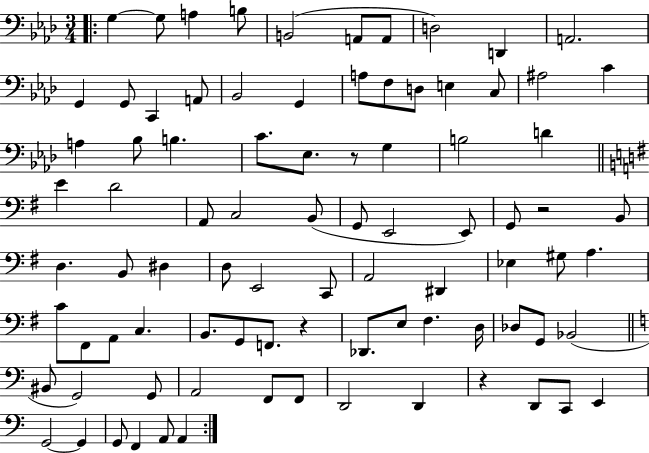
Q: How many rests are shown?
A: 4